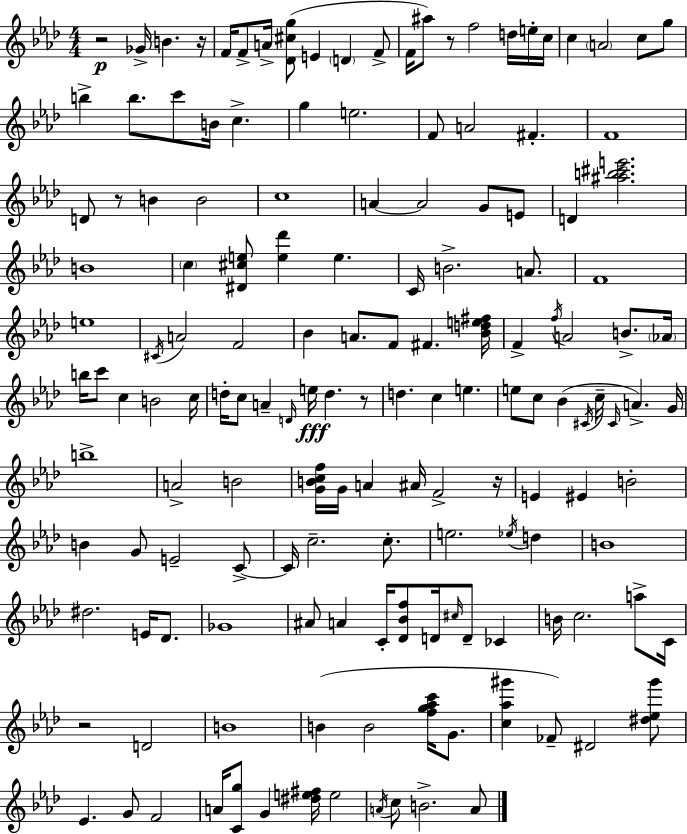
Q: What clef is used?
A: treble